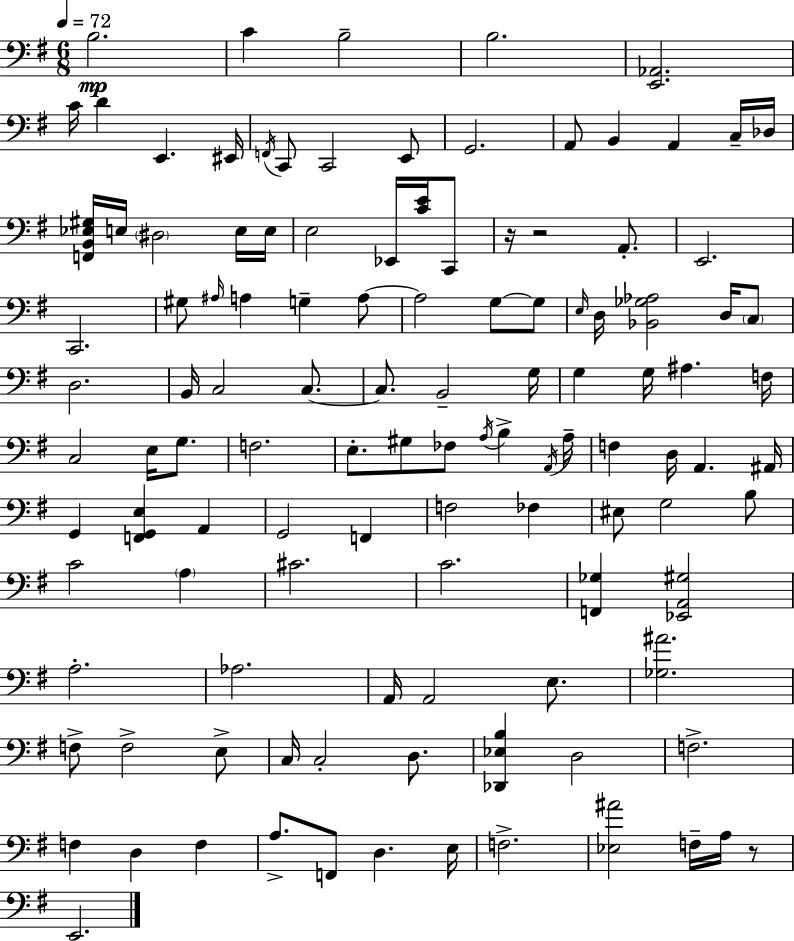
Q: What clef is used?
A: bass